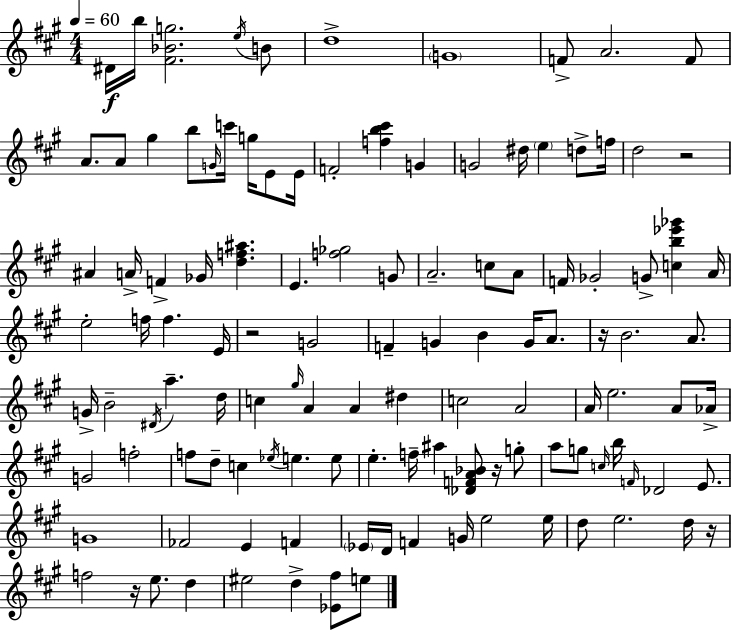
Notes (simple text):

D#4/s B5/s [F#4,Bb4,G5]/h. {E5/s} B4/e D5/w G4/w F4/e A4/h. F4/e A4/e. A4/e G#5/q B5/e {G4/s} C6/s G5/s E4/e E4/s F4/h [F5,B5,C#6]/q G4/q G4/h D#5/s E5/q D5/e F5/s D5/h R/h A#4/q A4/s F4/q Gb4/s [D5,F5,A#5]/q. E4/q. [F5,Gb5]/h G4/e A4/h. C5/e A4/e F4/s Gb4/h G4/e [C5,B5,Eb6,Gb6]/q A4/s E5/h F5/s F5/q. E4/s R/h G4/h F4/q G4/q B4/q G4/s A4/e. R/s B4/h. A4/e. G4/s B4/h {D#4/s} A5/q. D5/s C5/q {G#5/s} A4/q A4/q D#5/q C5/h A4/h A4/s E5/h. A4/e Ab4/s G4/h F5/h F5/e D5/e C5/q {Eb5/s} E5/q. E5/e E5/q. F5/s A#5/q [Db4,F4,A4,Bb4]/e R/s G5/e A5/e G5/e {C5/s} B5/s {F4/s} Db4/h E4/e. G4/w Fb4/h E4/q F4/q Eb4/s D4/s F4/q G4/s E5/h E5/s D5/e E5/h. D5/s R/s F5/h R/s E5/e. D5/q E#5/h D5/q [Eb4,F#5]/e E5/e